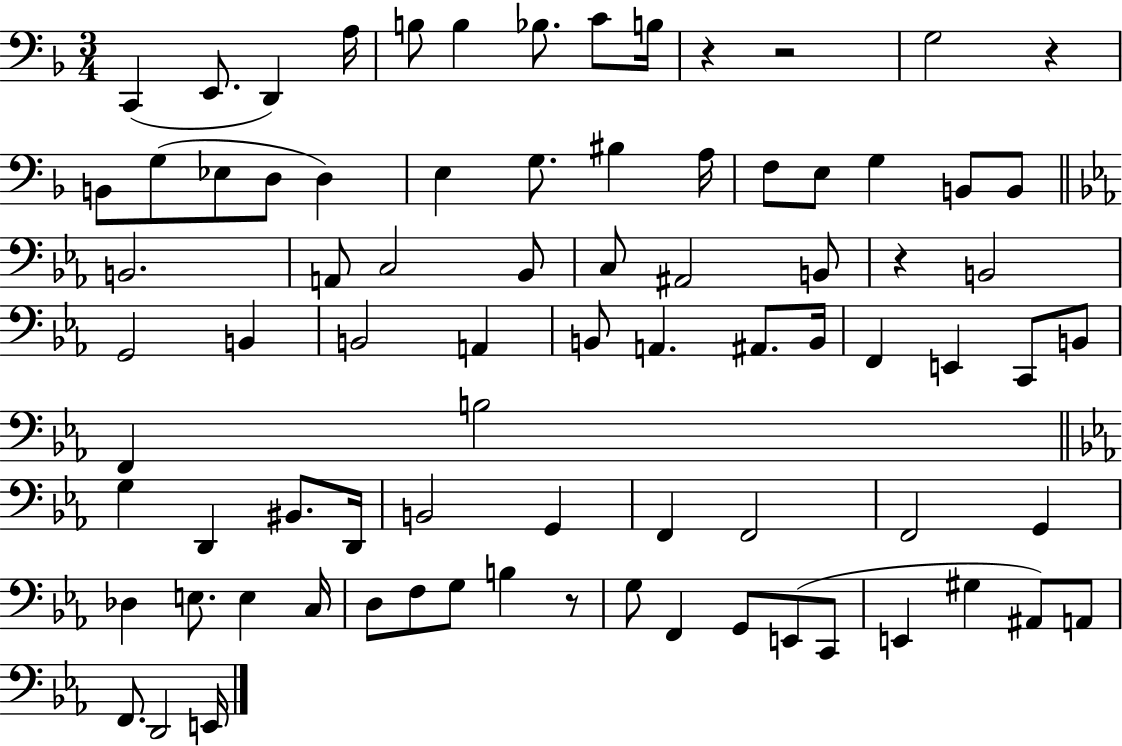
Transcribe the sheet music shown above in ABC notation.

X:1
T:
M:3/4
L:1/8
K:F clef=bass
(C,,2 E,,3/2 D,,2) A,/2 | =B, =B,2 _B,3/2 C =B,/2 | z2 z4 | G,4 z2 |
=B,, (G, _E, D, D,2) | E,2 G,3/2 ^B,2 A,/2 | F, E, G,2 =B,, =B,, ||
K:Eb clef=bass
=B,,6 | =A,, C,4 B,, | C, ^A,,4 =B,, | z2 =B,,4 |
G,,4 =B,,2 | =B,,4 =A,,2 | =B,, =A,,3 ^A,,3/2 =B,,/2 | F,,2 =E,,2 C,, =B,, |
F,,2 =B,4 ||
K:Cm clef=bass
G,2 D,,2 ^B,,3/2 D,,/2 | =B,,4 G,,2 | F,,2 F,,4 | F,,4 G,,2 |
_D,2 =E,3/2 =E,2 C,/2 | D, F, G, =B,2 z | G, F,,2 G,, (=E,, C,, | =E,,2 ^G,2 ^A,,) =A,, |
F,,3/2 D,,4 =E,,/2 |]